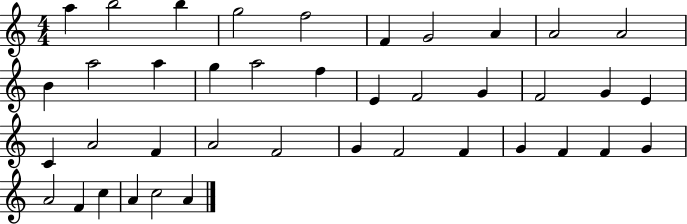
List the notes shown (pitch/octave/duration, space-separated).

A5/q B5/h B5/q G5/h F5/h F4/q G4/h A4/q A4/h A4/h B4/q A5/h A5/q G5/q A5/h F5/q E4/q F4/h G4/q F4/h G4/q E4/q C4/q A4/h F4/q A4/h F4/h G4/q F4/h F4/q G4/q F4/q F4/q G4/q A4/h F4/q C5/q A4/q C5/h A4/q